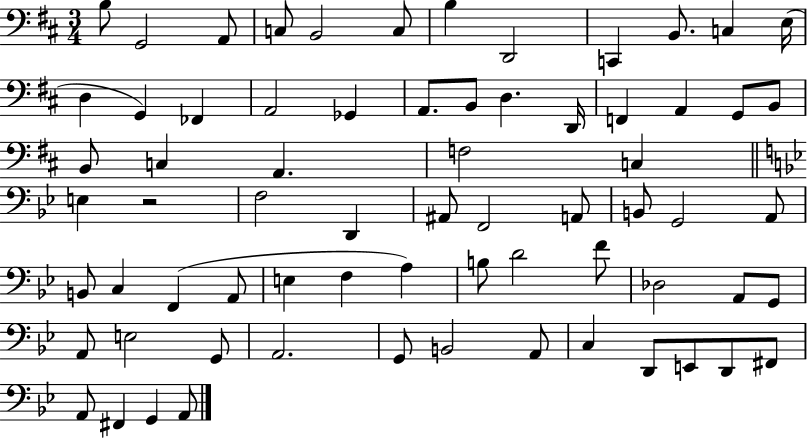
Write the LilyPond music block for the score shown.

{
  \clef bass
  \numericTimeSignature
  \time 3/4
  \key d \major
  b8 g,2 a,8 | c8 b,2 c8 | b4 d,2 | c,4 b,8. c4 e16( | \break d4 g,4) fes,4 | a,2 ges,4 | a,8. b,8 d4. d,16 | f,4 a,4 g,8 b,8 | \break b,8 c4 a,4. | f2 c4 | \bar "||" \break \key g \minor e4 r2 | f2 d,4 | ais,8 f,2 a,8 | b,8 g,2 a,8 | \break b,8 c4 f,4( a,8 | e4 f4 a4) | b8 d'2 f'8 | des2 a,8 g,8 | \break a,8 e2 g,8 | a,2. | g,8 b,2 a,8 | c4 d,8 e,8 d,8 fis,8 | \break a,8 fis,4 g,4 a,8 | \bar "|."
}